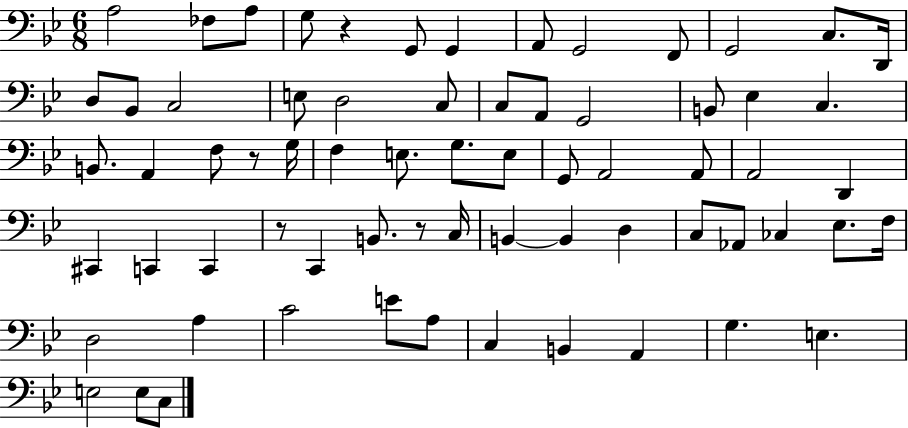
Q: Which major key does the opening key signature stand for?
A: Bb major